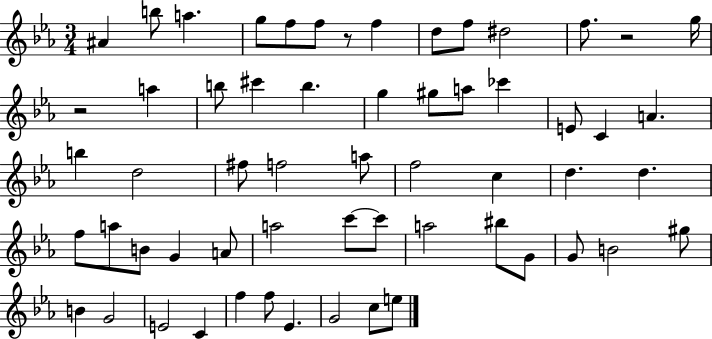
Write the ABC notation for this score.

X:1
T:
M:3/4
L:1/8
K:Eb
^A2 =b =a3 | g f f z f2 | d f ^d4 | f3/2 z4 g/2 |
z4 =a2 | =b ^c'2 =b3 | g2 ^g =a _c'2 | =E C2 =A3 |
=b2 d4 | ^f =f4 =a | f4 c2 | d3 d3 |
f =a =B G2 =A | =a4 c'- c' | =a4 ^b G | G =B4 ^g |
=B2 G4 | =E4 C2 | f2 f E3 | G4 c =e |]